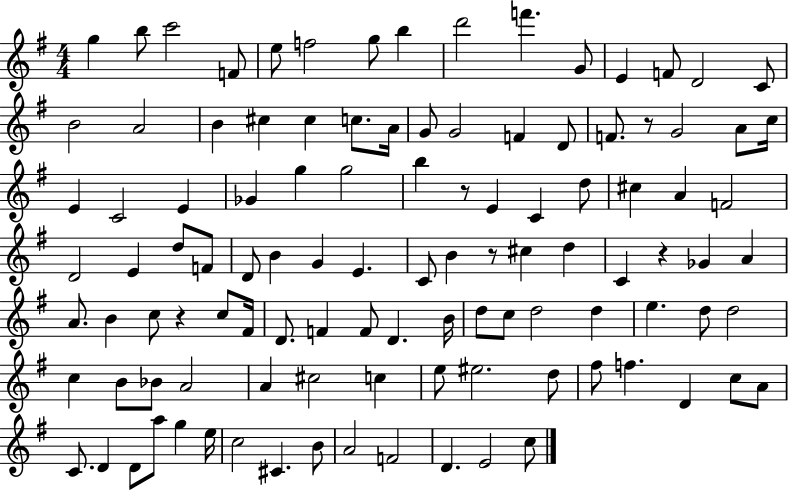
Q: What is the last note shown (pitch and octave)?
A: C5